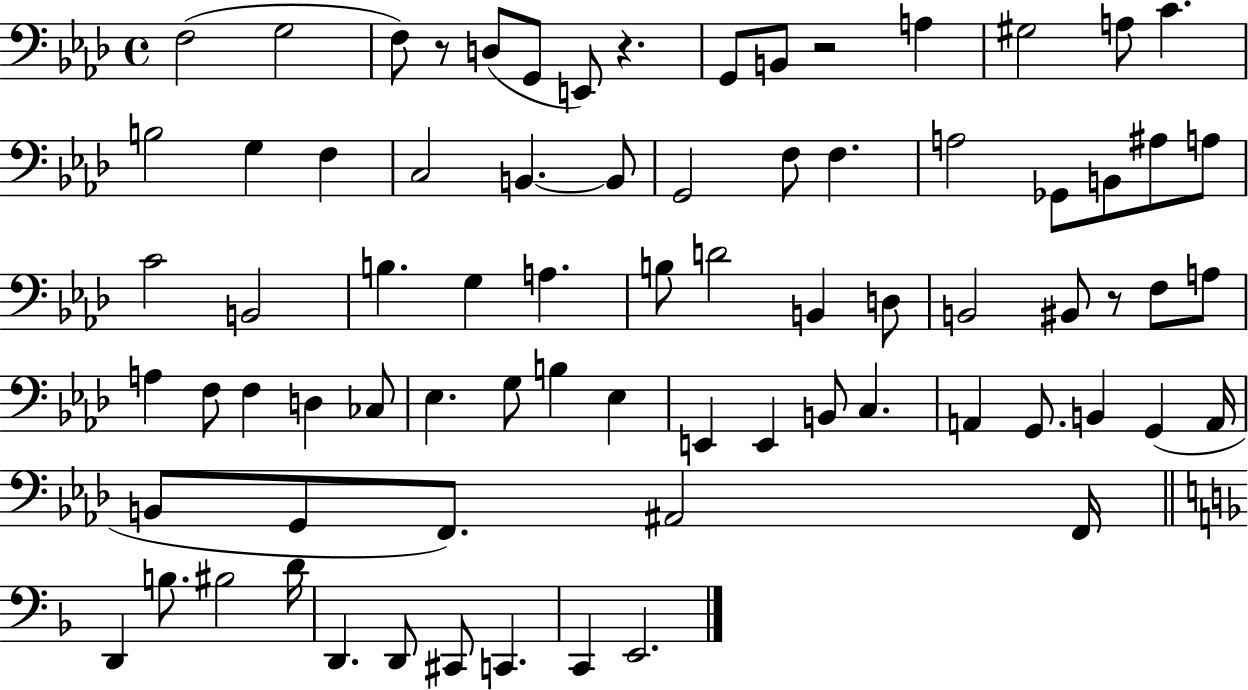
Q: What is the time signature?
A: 4/4